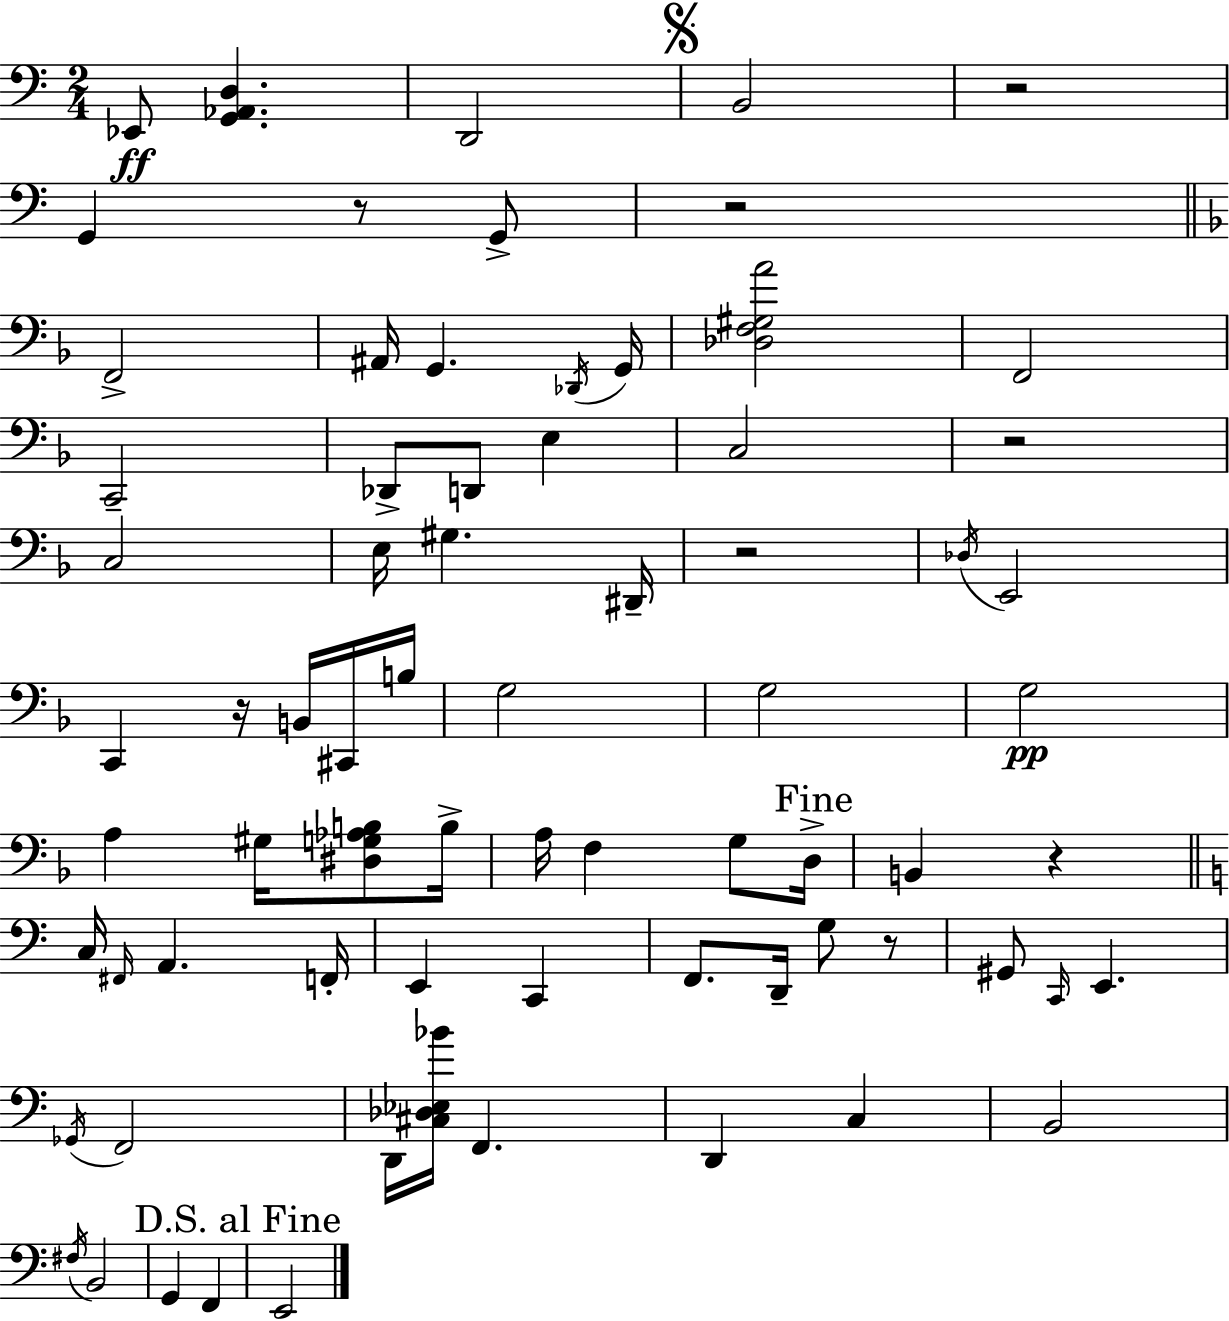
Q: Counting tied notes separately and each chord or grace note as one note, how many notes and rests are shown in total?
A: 73